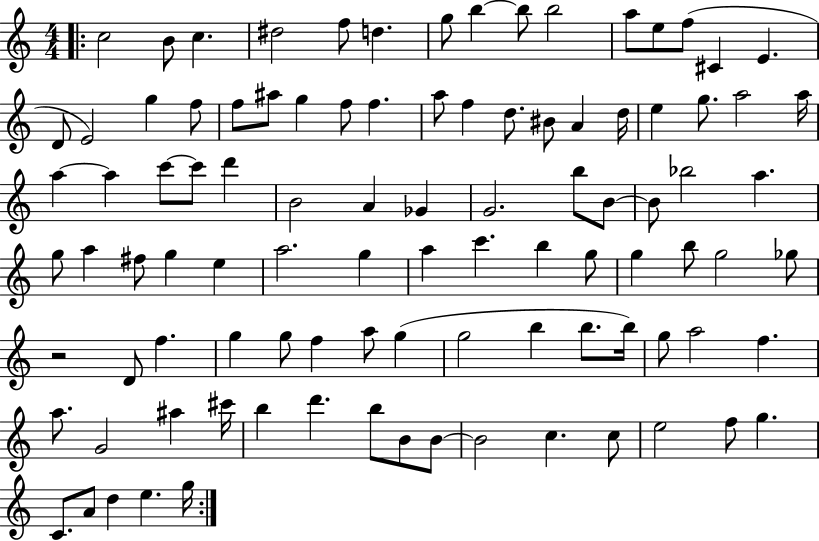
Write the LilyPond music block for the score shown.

{
  \clef treble
  \numericTimeSignature
  \time 4/4
  \key c \major
  \repeat volta 2 { \bar ".|:" c''2 b'8 c''4. | dis''2 f''8 d''4. | g''8 b''4~ b''8 b''2 | a''8 e''8 f''8( cis'4 e'4. | \break d'8 e'2) g''4 f''8 | f''8 ais''8 g''4 f''8 f''4. | a''8 f''4 d''8. bis'8 a'4 d''16 | e''4 g''8. a''2 a''16 | \break a''4~ a''4 c'''8~ c'''8 d'''4 | b'2 a'4 ges'4 | g'2. b''8 b'8~ | b'8 bes''2 a''4. | \break g''8 a''4 fis''8 g''4 e''4 | a''2. g''4 | a''4 c'''4. b''4 g''8 | g''4 b''8 g''2 ges''8 | \break r2 d'8 f''4. | g''4 g''8 f''4 a''8 g''4( | g''2 b''4 b''8. b''16) | g''8 a''2 f''4. | \break a''8. g'2 ais''4 cis'''16 | b''4 d'''4. b''8 b'8 b'8~ | b'2 c''4. c''8 | e''2 f''8 g''4. | \break c'8. a'8 d''4 e''4. g''16 | }
}